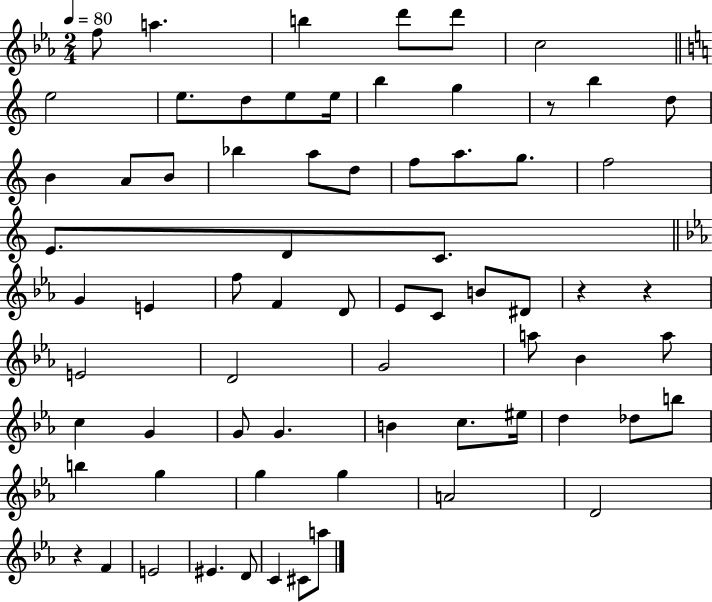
F5/e A5/q. B5/q D6/e D6/e C5/h E5/h E5/e. D5/e E5/e E5/s B5/q G5/q R/e B5/q D5/e B4/q A4/e B4/e Bb5/q A5/e D5/e F5/e A5/e. G5/e. F5/h E4/e. D4/e C4/e. G4/q E4/q F5/e F4/q D4/e Eb4/e C4/e B4/e D#4/e R/q R/q E4/h D4/h G4/h A5/e Bb4/q A5/e C5/q G4/q G4/e G4/q. B4/q C5/e. E#5/s D5/q Db5/e B5/e B5/q G5/q G5/q G5/q A4/h D4/h R/q F4/q E4/h E#4/q. D4/e C4/q C#4/e A5/e